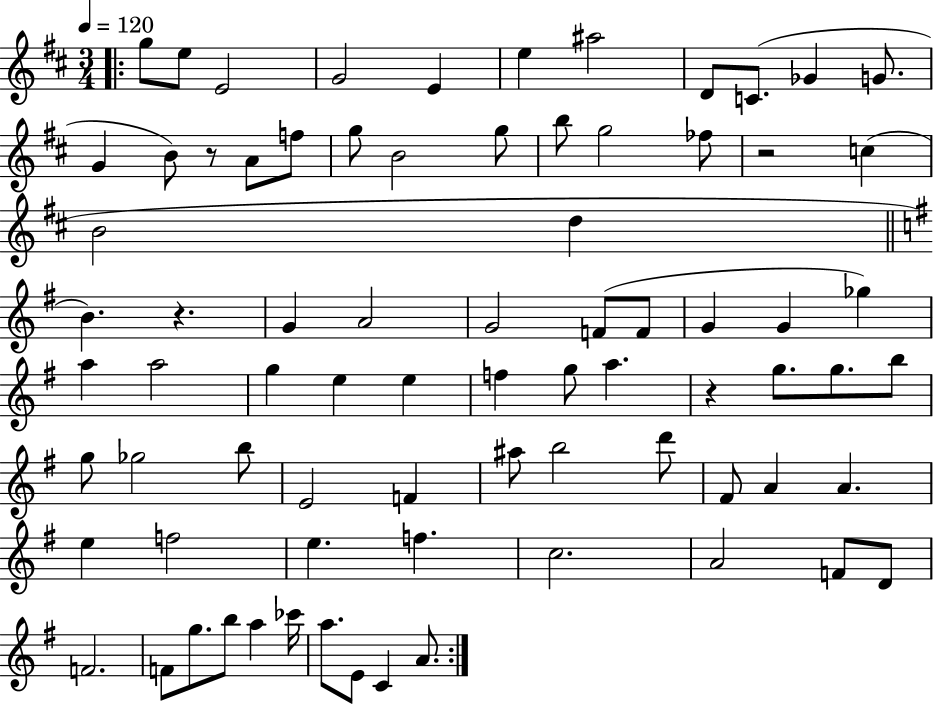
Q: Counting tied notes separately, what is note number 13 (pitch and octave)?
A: B4